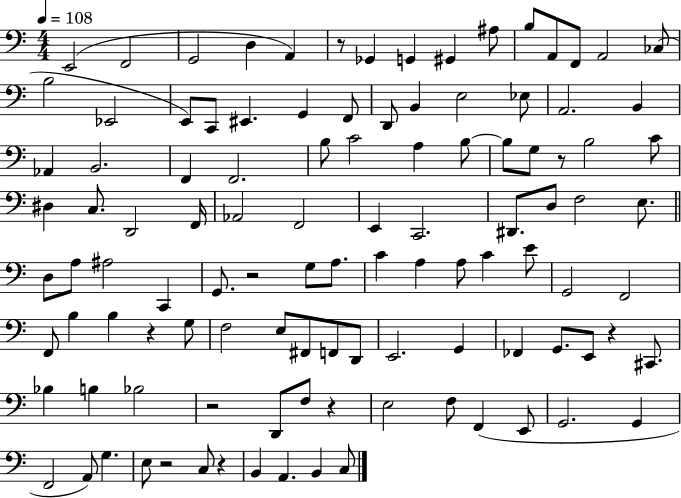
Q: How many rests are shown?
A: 9